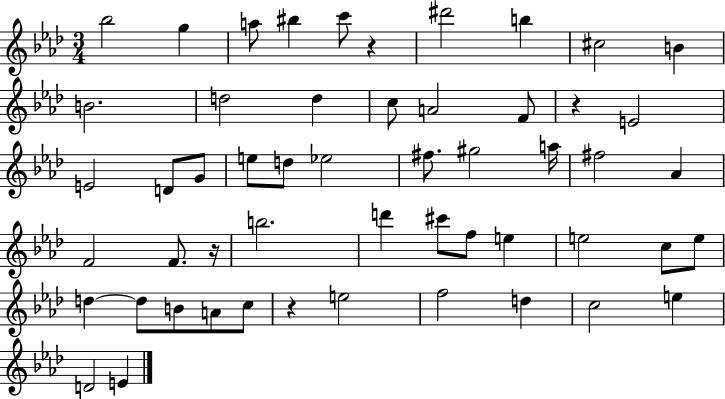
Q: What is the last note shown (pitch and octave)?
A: E4